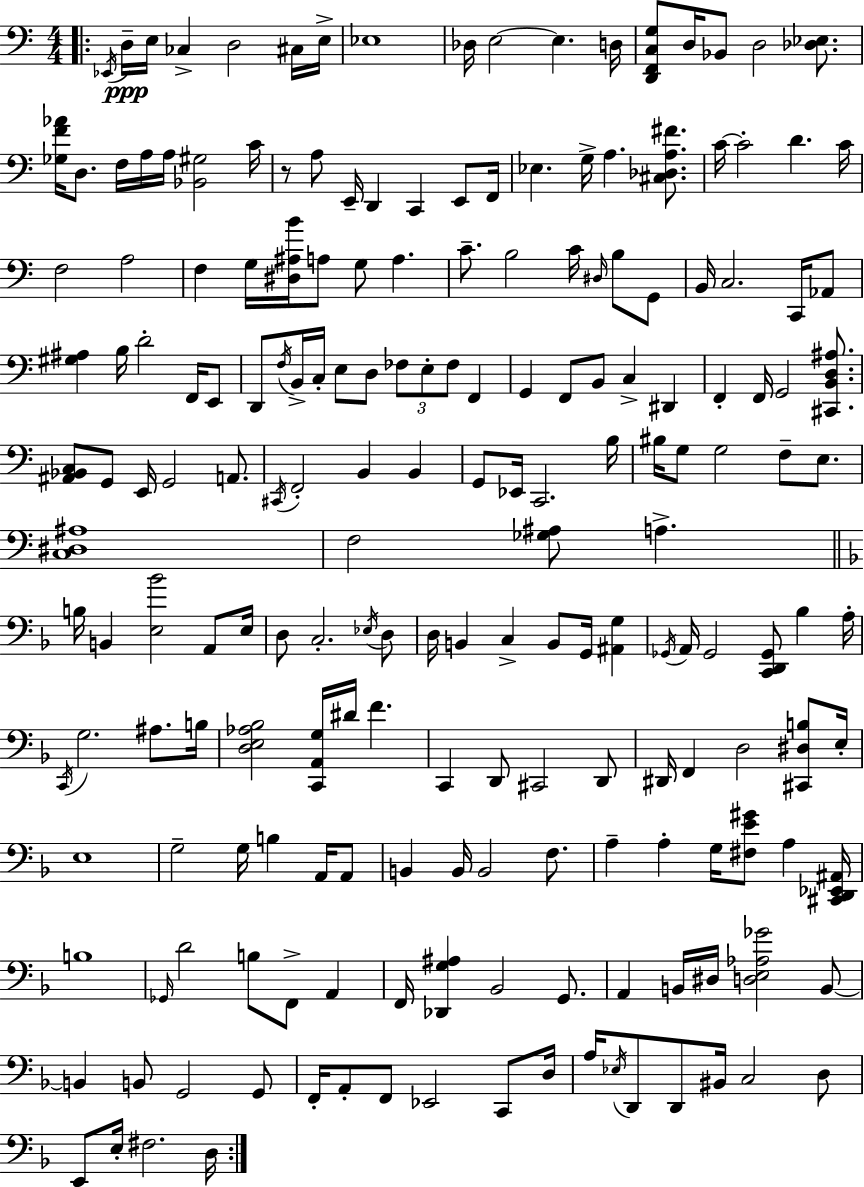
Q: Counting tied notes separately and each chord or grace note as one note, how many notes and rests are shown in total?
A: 193